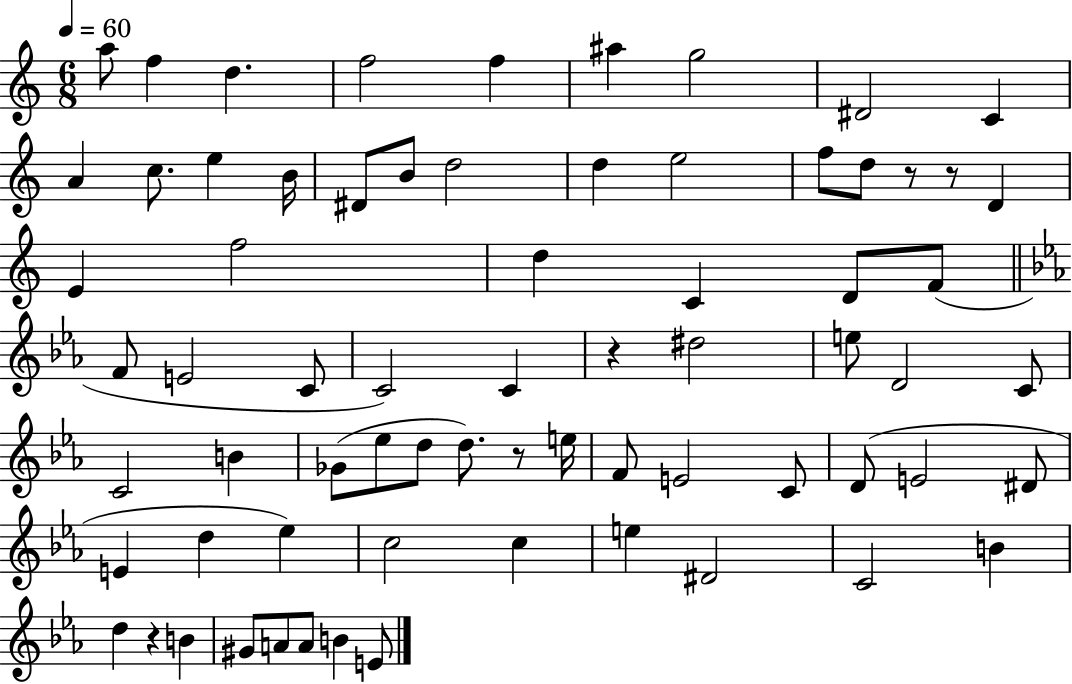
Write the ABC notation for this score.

X:1
T:
M:6/8
L:1/8
Q:1/4=60
K:C
a f2 d3 | f4 f2 | ^a2 g4 | ^D4 C2 |
A2 c3/2 e2 B/2 | ^D B =d4 | d2 e4 | f d z z D2 |
E2 f4 | d2 C2 D (F ||
K:Eb
F =E4 C | C4) C2 | z2 ^d4 | =e D4 C |
C4 =B2 | (_G e d d3/2) z =e/2 | F =E4 C | (D =E4 ^D |
=E2 d2 _e2) | c4 c2 | =e2 ^D4 | C4 =B2 |
d2 z2 =B2 | ^G =A =A =B2 =E |]